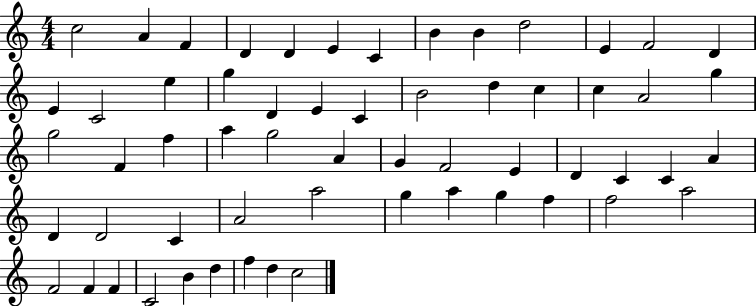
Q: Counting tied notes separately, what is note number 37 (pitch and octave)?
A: C4